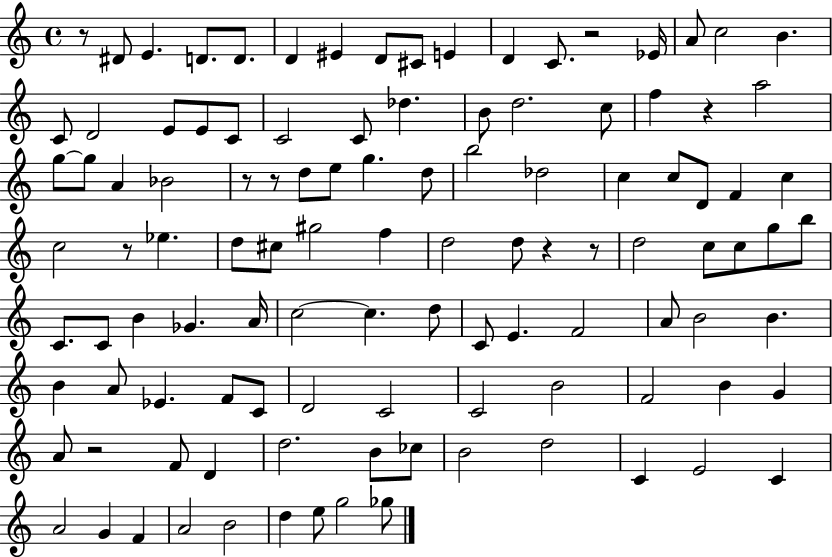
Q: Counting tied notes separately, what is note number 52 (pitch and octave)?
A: D5